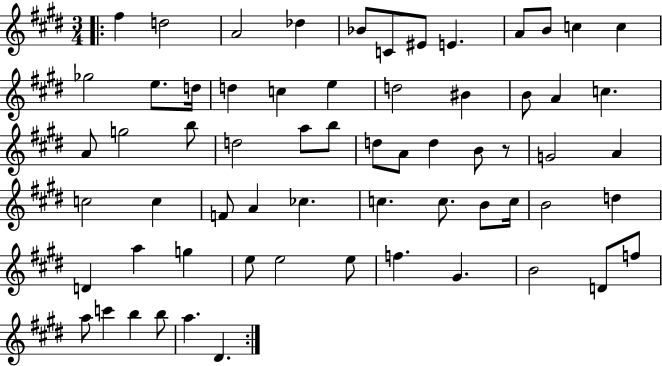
{
  \clef treble
  \numericTimeSignature
  \time 3/4
  \key e \major
  \repeat volta 2 { \bar ".|:" fis''4 d''2 | a'2 des''4 | bes'8 c'8 eis'8 e'4. | a'8 b'8 c''4 c''4 | \break ges''2 e''8. d''16 | d''4 c''4 e''4 | d''2 bis'4 | b'8 a'4 c''4. | \break a'8 g''2 b''8 | d''2 a''8 b''8 | d''8 a'8 d''4 b'8 r8 | g'2 a'4 | \break c''2 c''4 | f'8 a'4 ces''4. | c''4. c''8. b'8 c''16 | b'2 d''4 | \break d'4 a''4 g''4 | e''8 e''2 e''8 | f''4. gis'4. | b'2 d'8 f''8 | \break a''8 c'''4 b''4 b''8 | a''4. dis'4. | }
}